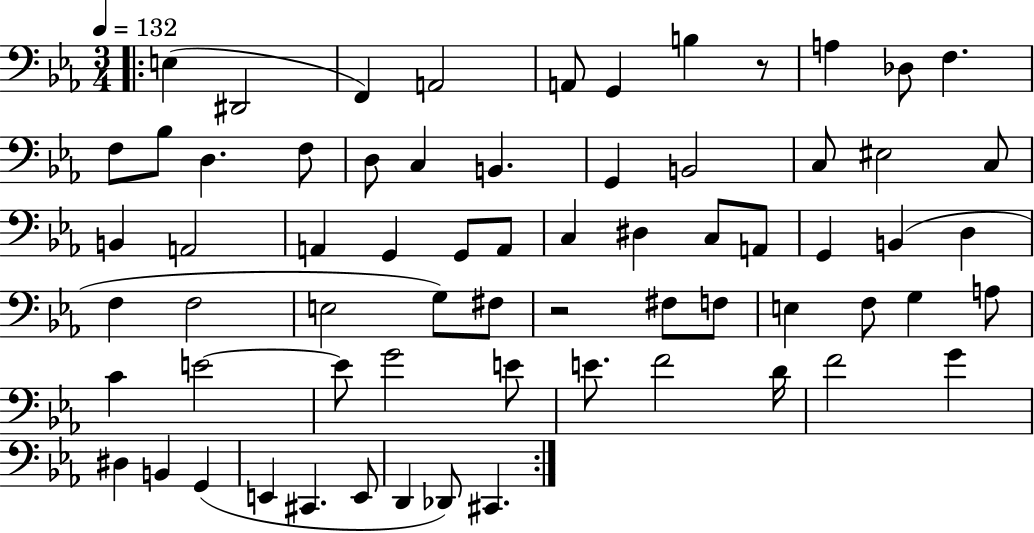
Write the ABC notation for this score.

X:1
T:
M:3/4
L:1/8
Q:1/4=132
K:Eb clef=bass
|: (=E,2 ^D,,4 | F,,2) =A,,4 | =A,, G,,2 =B,2 z | =A,2 _D, F,3 |
F, B, D,3 F, | D, C,2 =B,,3 | G,,2 =B,,4 | C, ^E,4 C, |
=B,,2 =A,,4 | =A,,2 G,,2 G,, =A,, | C,2 ^D,2 C, =A,, | G,,2 (=B,,2 D,2 |
F,2 F,4 | =E,4 G,) ^F, | z4 ^F, =F, | =E,2 F, G,2 =A, |
C2 =E4- | =E G4 =E | =E3/2 F4 D/2 | F4 G2 |
^D,2 =B,,2 (G,,2 | =E,,2 ^C,,3 =E,, | D,,2 _D,,) ^C,,3 :|